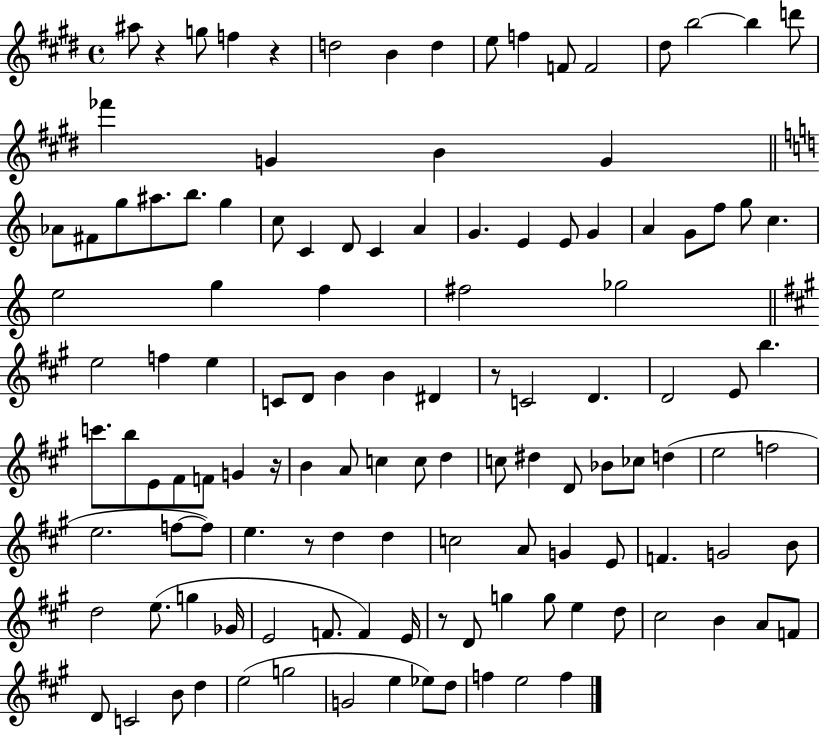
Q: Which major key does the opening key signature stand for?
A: E major